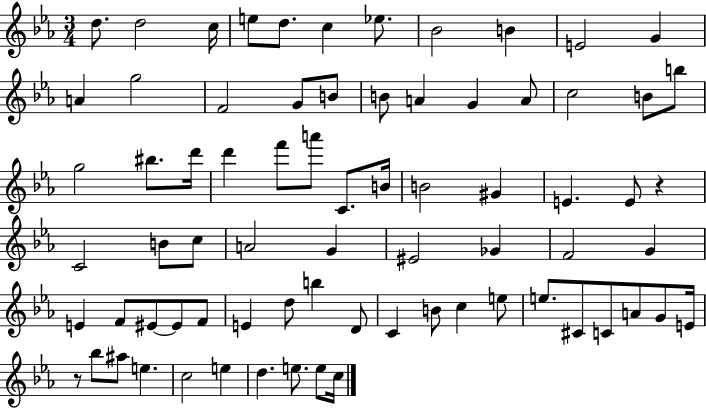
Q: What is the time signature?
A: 3/4